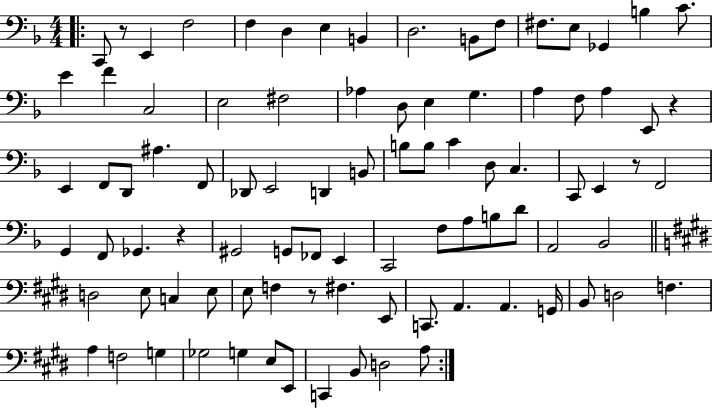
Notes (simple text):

C2/e R/e E2/q F3/h F3/q D3/q E3/q B2/q D3/h. B2/e F3/e F#3/e. E3/e Gb2/q B3/q C4/e. E4/q F4/q C3/h E3/h F#3/h Ab3/q D3/e E3/q G3/q. A3/q F3/e A3/q E2/e R/q E2/q F2/e D2/e A#3/q. F2/e Db2/e E2/h D2/q B2/e B3/e B3/e C4/q D3/e C3/q. C2/e E2/q R/e F2/h G2/q F2/e Gb2/q. R/q G#2/h G2/e Fb2/e E2/q C2/h F3/e A3/e B3/e D4/e A2/h Bb2/h D3/h E3/e C3/q E3/e E3/e F3/q R/e F#3/q. E2/e C2/e. A2/q. A2/q. G2/s B2/e D3/h F3/q. A3/q F3/h G3/q Gb3/h G3/q E3/e E2/e C2/q B2/e D3/h A3/e